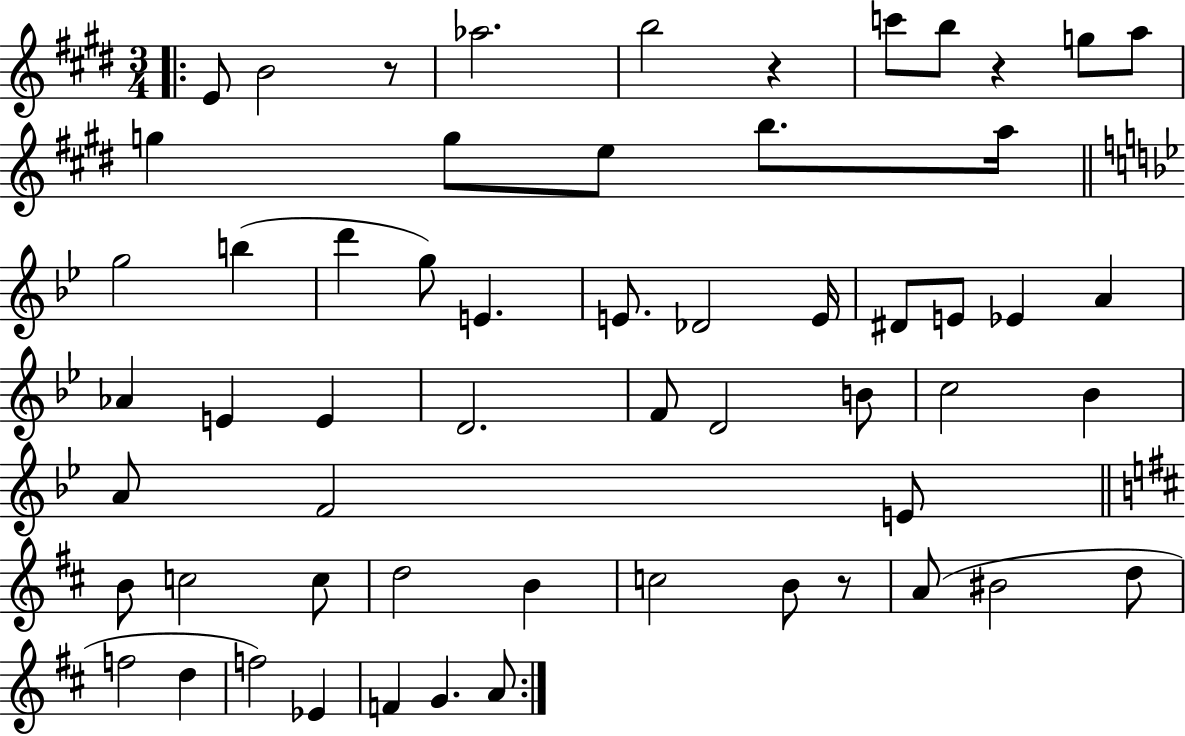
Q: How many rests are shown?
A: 4